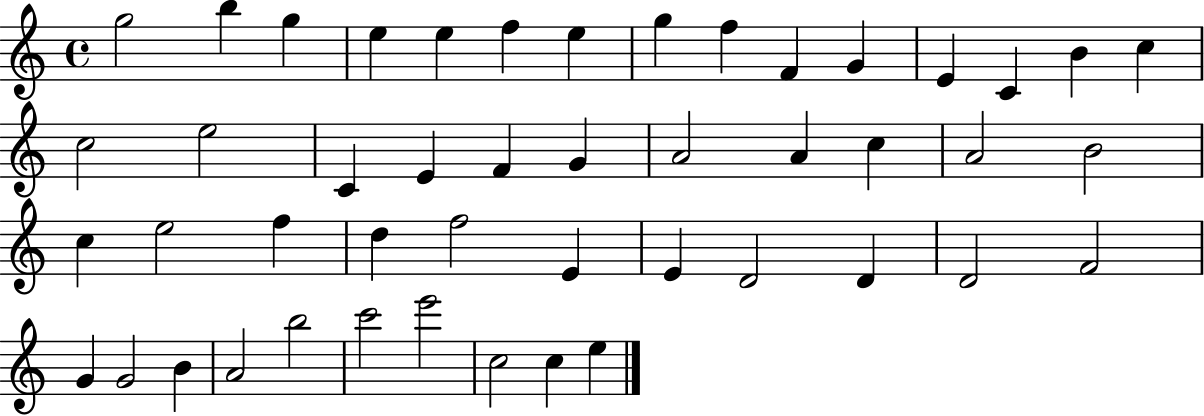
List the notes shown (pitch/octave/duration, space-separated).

G5/h B5/q G5/q E5/q E5/q F5/q E5/q G5/q F5/q F4/q G4/q E4/q C4/q B4/q C5/q C5/h E5/h C4/q E4/q F4/q G4/q A4/h A4/q C5/q A4/h B4/h C5/q E5/h F5/q D5/q F5/h E4/q E4/q D4/h D4/q D4/h F4/h G4/q G4/h B4/q A4/h B5/h C6/h E6/h C5/h C5/q E5/q